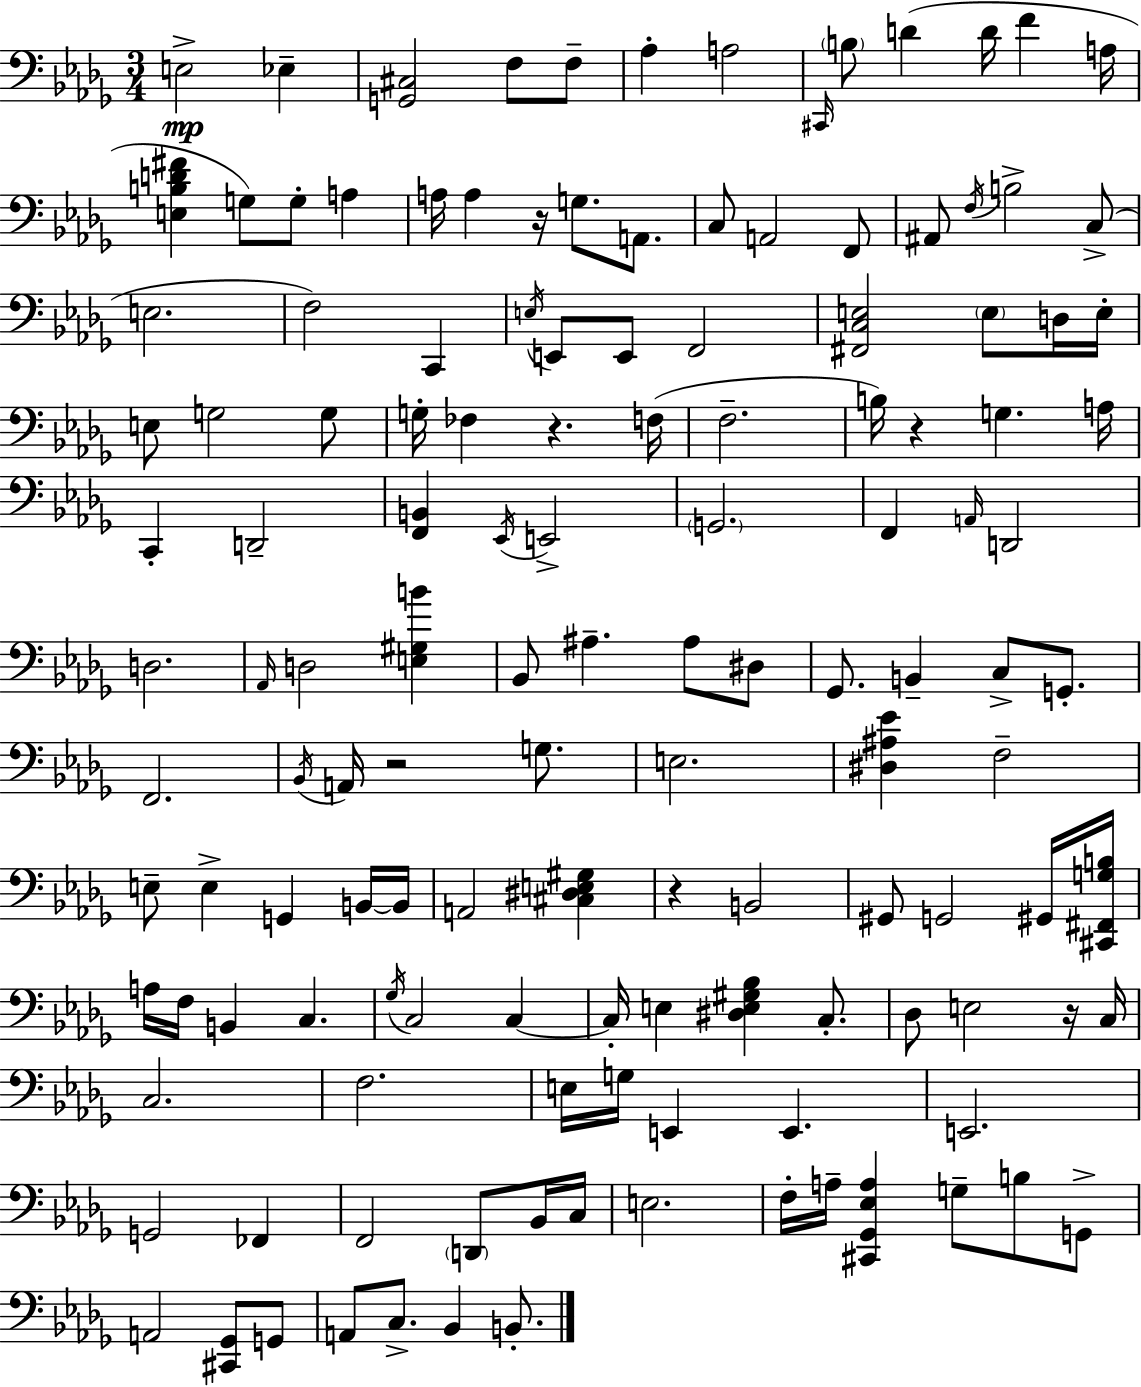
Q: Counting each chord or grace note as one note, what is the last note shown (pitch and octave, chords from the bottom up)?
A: B2